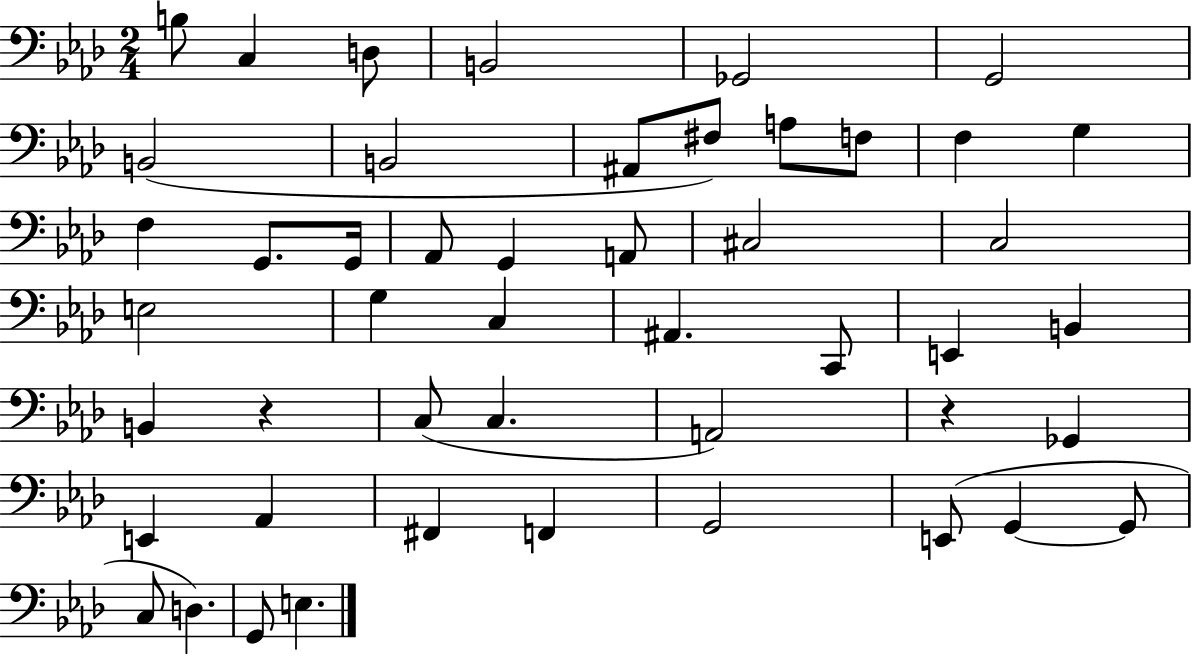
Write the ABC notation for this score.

X:1
T:
M:2/4
L:1/8
K:Ab clef=bass
=B, C,2 =D, | =B,,4 | _G,,4 | G,,4 |
(=B,,4 | =B,,4 | ^A,, ^F,) =A, =F, | F,2 G,2 |
F,2 G,,3/2 G,,/2 | A,, G,,2 =A,, | ^C,4 | C,4 |
=E,4 | G,2 C,2 | ^A,,3 C,, | =E,,2 =B,,2 |
=B,,2 z2 | (C, C,3 | =A,,4) | z2 _G,,2 |
=E,,2 A,,2 | ^F,,2 =F,,2 | G,,4 | (=E,, G,,2- G,, |
C, =D,3) | G,, =E,3 |]